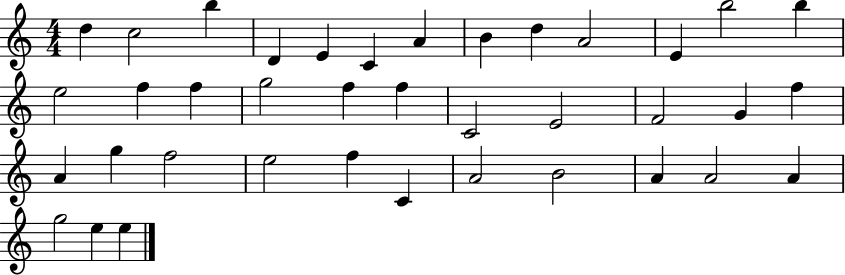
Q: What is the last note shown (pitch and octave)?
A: E5